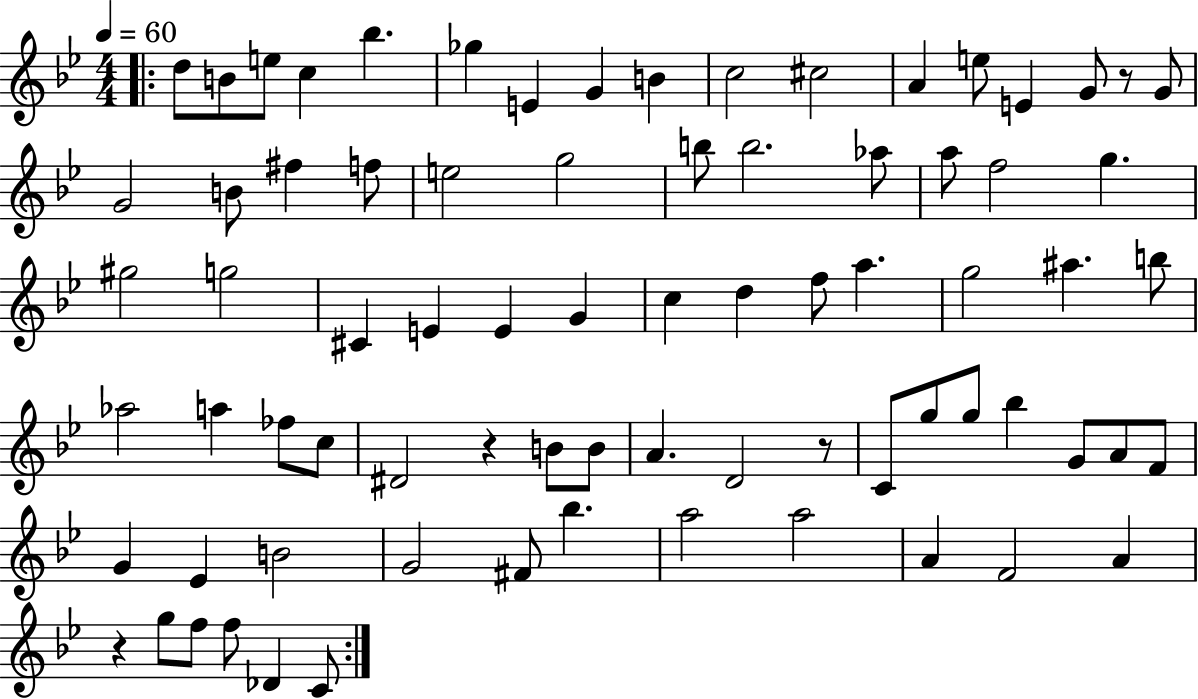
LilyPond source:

{
  \clef treble
  \numericTimeSignature
  \time 4/4
  \key bes \major
  \tempo 4 = 60
  \repeat volta 2 { \bar ".|:" d''8 b'8 e''8 c''4 bes''4. | ges''4 e'4 g'4 b'4 | c''2 cis''2 | a'4 e''8 e'4 g'8 r8 g'8 | \break g'2 b'8 fis''4 f''8 | e''2 g''2 | b''8 b''2. aes''8 | a''8 f''2 g''4. | \break gis''2 g''2 | cis'4 e'4 e'4 g'4 | c''4 d''4 f''8 a''4. | g''2 ais''4. b''8 | \break aes''2 a''4 fes''8 c''8 | dis'2 r4 b'8 b'8 | a'4. d'2 r8 | c'8 g''8 g''8 bes''4 g'8 a'8 f'8 | \break g'4 ees'4 b'2 | g'2 fis'8 bes''4. | a''2 a''2 | a'4 f'2 a'4 | \break r4 g''8 f''8 f''8 des'4 c'8 | }
}